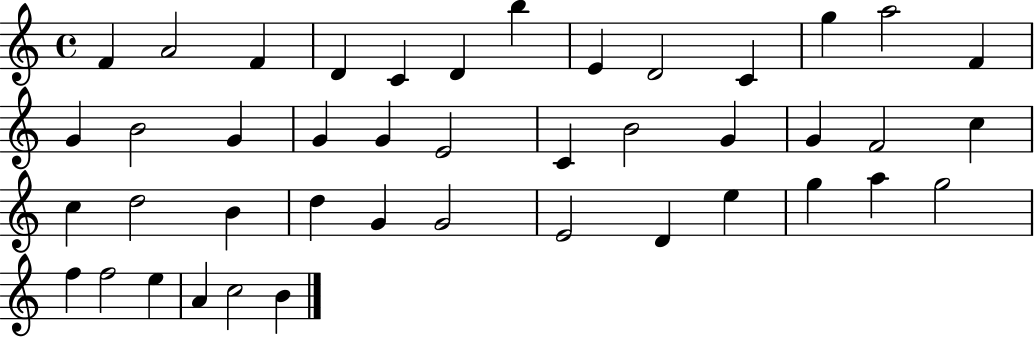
{
  \clef treble
  \time 4/4
  \defaultTimeSignature
  \key c \major
  f'4 a'2 f'4 | d'4 c'4 d'4 b''4 | e'4 d'2 c'4 | g''4 a''2 f'4 | \break g'4 b'2 g'4 | g'4 g'4 e'2 | c'4 b'2 g'4 | g'4 f'2 c''4 | \break c''4 d''2 b'4 | d''4 g'4 g'2 | e'2 d'4 e''4 | g''4 a''4 g''2 | \break f''4 f''2 e''4 | a'4 c''2 b'4 | \bar "|."
}